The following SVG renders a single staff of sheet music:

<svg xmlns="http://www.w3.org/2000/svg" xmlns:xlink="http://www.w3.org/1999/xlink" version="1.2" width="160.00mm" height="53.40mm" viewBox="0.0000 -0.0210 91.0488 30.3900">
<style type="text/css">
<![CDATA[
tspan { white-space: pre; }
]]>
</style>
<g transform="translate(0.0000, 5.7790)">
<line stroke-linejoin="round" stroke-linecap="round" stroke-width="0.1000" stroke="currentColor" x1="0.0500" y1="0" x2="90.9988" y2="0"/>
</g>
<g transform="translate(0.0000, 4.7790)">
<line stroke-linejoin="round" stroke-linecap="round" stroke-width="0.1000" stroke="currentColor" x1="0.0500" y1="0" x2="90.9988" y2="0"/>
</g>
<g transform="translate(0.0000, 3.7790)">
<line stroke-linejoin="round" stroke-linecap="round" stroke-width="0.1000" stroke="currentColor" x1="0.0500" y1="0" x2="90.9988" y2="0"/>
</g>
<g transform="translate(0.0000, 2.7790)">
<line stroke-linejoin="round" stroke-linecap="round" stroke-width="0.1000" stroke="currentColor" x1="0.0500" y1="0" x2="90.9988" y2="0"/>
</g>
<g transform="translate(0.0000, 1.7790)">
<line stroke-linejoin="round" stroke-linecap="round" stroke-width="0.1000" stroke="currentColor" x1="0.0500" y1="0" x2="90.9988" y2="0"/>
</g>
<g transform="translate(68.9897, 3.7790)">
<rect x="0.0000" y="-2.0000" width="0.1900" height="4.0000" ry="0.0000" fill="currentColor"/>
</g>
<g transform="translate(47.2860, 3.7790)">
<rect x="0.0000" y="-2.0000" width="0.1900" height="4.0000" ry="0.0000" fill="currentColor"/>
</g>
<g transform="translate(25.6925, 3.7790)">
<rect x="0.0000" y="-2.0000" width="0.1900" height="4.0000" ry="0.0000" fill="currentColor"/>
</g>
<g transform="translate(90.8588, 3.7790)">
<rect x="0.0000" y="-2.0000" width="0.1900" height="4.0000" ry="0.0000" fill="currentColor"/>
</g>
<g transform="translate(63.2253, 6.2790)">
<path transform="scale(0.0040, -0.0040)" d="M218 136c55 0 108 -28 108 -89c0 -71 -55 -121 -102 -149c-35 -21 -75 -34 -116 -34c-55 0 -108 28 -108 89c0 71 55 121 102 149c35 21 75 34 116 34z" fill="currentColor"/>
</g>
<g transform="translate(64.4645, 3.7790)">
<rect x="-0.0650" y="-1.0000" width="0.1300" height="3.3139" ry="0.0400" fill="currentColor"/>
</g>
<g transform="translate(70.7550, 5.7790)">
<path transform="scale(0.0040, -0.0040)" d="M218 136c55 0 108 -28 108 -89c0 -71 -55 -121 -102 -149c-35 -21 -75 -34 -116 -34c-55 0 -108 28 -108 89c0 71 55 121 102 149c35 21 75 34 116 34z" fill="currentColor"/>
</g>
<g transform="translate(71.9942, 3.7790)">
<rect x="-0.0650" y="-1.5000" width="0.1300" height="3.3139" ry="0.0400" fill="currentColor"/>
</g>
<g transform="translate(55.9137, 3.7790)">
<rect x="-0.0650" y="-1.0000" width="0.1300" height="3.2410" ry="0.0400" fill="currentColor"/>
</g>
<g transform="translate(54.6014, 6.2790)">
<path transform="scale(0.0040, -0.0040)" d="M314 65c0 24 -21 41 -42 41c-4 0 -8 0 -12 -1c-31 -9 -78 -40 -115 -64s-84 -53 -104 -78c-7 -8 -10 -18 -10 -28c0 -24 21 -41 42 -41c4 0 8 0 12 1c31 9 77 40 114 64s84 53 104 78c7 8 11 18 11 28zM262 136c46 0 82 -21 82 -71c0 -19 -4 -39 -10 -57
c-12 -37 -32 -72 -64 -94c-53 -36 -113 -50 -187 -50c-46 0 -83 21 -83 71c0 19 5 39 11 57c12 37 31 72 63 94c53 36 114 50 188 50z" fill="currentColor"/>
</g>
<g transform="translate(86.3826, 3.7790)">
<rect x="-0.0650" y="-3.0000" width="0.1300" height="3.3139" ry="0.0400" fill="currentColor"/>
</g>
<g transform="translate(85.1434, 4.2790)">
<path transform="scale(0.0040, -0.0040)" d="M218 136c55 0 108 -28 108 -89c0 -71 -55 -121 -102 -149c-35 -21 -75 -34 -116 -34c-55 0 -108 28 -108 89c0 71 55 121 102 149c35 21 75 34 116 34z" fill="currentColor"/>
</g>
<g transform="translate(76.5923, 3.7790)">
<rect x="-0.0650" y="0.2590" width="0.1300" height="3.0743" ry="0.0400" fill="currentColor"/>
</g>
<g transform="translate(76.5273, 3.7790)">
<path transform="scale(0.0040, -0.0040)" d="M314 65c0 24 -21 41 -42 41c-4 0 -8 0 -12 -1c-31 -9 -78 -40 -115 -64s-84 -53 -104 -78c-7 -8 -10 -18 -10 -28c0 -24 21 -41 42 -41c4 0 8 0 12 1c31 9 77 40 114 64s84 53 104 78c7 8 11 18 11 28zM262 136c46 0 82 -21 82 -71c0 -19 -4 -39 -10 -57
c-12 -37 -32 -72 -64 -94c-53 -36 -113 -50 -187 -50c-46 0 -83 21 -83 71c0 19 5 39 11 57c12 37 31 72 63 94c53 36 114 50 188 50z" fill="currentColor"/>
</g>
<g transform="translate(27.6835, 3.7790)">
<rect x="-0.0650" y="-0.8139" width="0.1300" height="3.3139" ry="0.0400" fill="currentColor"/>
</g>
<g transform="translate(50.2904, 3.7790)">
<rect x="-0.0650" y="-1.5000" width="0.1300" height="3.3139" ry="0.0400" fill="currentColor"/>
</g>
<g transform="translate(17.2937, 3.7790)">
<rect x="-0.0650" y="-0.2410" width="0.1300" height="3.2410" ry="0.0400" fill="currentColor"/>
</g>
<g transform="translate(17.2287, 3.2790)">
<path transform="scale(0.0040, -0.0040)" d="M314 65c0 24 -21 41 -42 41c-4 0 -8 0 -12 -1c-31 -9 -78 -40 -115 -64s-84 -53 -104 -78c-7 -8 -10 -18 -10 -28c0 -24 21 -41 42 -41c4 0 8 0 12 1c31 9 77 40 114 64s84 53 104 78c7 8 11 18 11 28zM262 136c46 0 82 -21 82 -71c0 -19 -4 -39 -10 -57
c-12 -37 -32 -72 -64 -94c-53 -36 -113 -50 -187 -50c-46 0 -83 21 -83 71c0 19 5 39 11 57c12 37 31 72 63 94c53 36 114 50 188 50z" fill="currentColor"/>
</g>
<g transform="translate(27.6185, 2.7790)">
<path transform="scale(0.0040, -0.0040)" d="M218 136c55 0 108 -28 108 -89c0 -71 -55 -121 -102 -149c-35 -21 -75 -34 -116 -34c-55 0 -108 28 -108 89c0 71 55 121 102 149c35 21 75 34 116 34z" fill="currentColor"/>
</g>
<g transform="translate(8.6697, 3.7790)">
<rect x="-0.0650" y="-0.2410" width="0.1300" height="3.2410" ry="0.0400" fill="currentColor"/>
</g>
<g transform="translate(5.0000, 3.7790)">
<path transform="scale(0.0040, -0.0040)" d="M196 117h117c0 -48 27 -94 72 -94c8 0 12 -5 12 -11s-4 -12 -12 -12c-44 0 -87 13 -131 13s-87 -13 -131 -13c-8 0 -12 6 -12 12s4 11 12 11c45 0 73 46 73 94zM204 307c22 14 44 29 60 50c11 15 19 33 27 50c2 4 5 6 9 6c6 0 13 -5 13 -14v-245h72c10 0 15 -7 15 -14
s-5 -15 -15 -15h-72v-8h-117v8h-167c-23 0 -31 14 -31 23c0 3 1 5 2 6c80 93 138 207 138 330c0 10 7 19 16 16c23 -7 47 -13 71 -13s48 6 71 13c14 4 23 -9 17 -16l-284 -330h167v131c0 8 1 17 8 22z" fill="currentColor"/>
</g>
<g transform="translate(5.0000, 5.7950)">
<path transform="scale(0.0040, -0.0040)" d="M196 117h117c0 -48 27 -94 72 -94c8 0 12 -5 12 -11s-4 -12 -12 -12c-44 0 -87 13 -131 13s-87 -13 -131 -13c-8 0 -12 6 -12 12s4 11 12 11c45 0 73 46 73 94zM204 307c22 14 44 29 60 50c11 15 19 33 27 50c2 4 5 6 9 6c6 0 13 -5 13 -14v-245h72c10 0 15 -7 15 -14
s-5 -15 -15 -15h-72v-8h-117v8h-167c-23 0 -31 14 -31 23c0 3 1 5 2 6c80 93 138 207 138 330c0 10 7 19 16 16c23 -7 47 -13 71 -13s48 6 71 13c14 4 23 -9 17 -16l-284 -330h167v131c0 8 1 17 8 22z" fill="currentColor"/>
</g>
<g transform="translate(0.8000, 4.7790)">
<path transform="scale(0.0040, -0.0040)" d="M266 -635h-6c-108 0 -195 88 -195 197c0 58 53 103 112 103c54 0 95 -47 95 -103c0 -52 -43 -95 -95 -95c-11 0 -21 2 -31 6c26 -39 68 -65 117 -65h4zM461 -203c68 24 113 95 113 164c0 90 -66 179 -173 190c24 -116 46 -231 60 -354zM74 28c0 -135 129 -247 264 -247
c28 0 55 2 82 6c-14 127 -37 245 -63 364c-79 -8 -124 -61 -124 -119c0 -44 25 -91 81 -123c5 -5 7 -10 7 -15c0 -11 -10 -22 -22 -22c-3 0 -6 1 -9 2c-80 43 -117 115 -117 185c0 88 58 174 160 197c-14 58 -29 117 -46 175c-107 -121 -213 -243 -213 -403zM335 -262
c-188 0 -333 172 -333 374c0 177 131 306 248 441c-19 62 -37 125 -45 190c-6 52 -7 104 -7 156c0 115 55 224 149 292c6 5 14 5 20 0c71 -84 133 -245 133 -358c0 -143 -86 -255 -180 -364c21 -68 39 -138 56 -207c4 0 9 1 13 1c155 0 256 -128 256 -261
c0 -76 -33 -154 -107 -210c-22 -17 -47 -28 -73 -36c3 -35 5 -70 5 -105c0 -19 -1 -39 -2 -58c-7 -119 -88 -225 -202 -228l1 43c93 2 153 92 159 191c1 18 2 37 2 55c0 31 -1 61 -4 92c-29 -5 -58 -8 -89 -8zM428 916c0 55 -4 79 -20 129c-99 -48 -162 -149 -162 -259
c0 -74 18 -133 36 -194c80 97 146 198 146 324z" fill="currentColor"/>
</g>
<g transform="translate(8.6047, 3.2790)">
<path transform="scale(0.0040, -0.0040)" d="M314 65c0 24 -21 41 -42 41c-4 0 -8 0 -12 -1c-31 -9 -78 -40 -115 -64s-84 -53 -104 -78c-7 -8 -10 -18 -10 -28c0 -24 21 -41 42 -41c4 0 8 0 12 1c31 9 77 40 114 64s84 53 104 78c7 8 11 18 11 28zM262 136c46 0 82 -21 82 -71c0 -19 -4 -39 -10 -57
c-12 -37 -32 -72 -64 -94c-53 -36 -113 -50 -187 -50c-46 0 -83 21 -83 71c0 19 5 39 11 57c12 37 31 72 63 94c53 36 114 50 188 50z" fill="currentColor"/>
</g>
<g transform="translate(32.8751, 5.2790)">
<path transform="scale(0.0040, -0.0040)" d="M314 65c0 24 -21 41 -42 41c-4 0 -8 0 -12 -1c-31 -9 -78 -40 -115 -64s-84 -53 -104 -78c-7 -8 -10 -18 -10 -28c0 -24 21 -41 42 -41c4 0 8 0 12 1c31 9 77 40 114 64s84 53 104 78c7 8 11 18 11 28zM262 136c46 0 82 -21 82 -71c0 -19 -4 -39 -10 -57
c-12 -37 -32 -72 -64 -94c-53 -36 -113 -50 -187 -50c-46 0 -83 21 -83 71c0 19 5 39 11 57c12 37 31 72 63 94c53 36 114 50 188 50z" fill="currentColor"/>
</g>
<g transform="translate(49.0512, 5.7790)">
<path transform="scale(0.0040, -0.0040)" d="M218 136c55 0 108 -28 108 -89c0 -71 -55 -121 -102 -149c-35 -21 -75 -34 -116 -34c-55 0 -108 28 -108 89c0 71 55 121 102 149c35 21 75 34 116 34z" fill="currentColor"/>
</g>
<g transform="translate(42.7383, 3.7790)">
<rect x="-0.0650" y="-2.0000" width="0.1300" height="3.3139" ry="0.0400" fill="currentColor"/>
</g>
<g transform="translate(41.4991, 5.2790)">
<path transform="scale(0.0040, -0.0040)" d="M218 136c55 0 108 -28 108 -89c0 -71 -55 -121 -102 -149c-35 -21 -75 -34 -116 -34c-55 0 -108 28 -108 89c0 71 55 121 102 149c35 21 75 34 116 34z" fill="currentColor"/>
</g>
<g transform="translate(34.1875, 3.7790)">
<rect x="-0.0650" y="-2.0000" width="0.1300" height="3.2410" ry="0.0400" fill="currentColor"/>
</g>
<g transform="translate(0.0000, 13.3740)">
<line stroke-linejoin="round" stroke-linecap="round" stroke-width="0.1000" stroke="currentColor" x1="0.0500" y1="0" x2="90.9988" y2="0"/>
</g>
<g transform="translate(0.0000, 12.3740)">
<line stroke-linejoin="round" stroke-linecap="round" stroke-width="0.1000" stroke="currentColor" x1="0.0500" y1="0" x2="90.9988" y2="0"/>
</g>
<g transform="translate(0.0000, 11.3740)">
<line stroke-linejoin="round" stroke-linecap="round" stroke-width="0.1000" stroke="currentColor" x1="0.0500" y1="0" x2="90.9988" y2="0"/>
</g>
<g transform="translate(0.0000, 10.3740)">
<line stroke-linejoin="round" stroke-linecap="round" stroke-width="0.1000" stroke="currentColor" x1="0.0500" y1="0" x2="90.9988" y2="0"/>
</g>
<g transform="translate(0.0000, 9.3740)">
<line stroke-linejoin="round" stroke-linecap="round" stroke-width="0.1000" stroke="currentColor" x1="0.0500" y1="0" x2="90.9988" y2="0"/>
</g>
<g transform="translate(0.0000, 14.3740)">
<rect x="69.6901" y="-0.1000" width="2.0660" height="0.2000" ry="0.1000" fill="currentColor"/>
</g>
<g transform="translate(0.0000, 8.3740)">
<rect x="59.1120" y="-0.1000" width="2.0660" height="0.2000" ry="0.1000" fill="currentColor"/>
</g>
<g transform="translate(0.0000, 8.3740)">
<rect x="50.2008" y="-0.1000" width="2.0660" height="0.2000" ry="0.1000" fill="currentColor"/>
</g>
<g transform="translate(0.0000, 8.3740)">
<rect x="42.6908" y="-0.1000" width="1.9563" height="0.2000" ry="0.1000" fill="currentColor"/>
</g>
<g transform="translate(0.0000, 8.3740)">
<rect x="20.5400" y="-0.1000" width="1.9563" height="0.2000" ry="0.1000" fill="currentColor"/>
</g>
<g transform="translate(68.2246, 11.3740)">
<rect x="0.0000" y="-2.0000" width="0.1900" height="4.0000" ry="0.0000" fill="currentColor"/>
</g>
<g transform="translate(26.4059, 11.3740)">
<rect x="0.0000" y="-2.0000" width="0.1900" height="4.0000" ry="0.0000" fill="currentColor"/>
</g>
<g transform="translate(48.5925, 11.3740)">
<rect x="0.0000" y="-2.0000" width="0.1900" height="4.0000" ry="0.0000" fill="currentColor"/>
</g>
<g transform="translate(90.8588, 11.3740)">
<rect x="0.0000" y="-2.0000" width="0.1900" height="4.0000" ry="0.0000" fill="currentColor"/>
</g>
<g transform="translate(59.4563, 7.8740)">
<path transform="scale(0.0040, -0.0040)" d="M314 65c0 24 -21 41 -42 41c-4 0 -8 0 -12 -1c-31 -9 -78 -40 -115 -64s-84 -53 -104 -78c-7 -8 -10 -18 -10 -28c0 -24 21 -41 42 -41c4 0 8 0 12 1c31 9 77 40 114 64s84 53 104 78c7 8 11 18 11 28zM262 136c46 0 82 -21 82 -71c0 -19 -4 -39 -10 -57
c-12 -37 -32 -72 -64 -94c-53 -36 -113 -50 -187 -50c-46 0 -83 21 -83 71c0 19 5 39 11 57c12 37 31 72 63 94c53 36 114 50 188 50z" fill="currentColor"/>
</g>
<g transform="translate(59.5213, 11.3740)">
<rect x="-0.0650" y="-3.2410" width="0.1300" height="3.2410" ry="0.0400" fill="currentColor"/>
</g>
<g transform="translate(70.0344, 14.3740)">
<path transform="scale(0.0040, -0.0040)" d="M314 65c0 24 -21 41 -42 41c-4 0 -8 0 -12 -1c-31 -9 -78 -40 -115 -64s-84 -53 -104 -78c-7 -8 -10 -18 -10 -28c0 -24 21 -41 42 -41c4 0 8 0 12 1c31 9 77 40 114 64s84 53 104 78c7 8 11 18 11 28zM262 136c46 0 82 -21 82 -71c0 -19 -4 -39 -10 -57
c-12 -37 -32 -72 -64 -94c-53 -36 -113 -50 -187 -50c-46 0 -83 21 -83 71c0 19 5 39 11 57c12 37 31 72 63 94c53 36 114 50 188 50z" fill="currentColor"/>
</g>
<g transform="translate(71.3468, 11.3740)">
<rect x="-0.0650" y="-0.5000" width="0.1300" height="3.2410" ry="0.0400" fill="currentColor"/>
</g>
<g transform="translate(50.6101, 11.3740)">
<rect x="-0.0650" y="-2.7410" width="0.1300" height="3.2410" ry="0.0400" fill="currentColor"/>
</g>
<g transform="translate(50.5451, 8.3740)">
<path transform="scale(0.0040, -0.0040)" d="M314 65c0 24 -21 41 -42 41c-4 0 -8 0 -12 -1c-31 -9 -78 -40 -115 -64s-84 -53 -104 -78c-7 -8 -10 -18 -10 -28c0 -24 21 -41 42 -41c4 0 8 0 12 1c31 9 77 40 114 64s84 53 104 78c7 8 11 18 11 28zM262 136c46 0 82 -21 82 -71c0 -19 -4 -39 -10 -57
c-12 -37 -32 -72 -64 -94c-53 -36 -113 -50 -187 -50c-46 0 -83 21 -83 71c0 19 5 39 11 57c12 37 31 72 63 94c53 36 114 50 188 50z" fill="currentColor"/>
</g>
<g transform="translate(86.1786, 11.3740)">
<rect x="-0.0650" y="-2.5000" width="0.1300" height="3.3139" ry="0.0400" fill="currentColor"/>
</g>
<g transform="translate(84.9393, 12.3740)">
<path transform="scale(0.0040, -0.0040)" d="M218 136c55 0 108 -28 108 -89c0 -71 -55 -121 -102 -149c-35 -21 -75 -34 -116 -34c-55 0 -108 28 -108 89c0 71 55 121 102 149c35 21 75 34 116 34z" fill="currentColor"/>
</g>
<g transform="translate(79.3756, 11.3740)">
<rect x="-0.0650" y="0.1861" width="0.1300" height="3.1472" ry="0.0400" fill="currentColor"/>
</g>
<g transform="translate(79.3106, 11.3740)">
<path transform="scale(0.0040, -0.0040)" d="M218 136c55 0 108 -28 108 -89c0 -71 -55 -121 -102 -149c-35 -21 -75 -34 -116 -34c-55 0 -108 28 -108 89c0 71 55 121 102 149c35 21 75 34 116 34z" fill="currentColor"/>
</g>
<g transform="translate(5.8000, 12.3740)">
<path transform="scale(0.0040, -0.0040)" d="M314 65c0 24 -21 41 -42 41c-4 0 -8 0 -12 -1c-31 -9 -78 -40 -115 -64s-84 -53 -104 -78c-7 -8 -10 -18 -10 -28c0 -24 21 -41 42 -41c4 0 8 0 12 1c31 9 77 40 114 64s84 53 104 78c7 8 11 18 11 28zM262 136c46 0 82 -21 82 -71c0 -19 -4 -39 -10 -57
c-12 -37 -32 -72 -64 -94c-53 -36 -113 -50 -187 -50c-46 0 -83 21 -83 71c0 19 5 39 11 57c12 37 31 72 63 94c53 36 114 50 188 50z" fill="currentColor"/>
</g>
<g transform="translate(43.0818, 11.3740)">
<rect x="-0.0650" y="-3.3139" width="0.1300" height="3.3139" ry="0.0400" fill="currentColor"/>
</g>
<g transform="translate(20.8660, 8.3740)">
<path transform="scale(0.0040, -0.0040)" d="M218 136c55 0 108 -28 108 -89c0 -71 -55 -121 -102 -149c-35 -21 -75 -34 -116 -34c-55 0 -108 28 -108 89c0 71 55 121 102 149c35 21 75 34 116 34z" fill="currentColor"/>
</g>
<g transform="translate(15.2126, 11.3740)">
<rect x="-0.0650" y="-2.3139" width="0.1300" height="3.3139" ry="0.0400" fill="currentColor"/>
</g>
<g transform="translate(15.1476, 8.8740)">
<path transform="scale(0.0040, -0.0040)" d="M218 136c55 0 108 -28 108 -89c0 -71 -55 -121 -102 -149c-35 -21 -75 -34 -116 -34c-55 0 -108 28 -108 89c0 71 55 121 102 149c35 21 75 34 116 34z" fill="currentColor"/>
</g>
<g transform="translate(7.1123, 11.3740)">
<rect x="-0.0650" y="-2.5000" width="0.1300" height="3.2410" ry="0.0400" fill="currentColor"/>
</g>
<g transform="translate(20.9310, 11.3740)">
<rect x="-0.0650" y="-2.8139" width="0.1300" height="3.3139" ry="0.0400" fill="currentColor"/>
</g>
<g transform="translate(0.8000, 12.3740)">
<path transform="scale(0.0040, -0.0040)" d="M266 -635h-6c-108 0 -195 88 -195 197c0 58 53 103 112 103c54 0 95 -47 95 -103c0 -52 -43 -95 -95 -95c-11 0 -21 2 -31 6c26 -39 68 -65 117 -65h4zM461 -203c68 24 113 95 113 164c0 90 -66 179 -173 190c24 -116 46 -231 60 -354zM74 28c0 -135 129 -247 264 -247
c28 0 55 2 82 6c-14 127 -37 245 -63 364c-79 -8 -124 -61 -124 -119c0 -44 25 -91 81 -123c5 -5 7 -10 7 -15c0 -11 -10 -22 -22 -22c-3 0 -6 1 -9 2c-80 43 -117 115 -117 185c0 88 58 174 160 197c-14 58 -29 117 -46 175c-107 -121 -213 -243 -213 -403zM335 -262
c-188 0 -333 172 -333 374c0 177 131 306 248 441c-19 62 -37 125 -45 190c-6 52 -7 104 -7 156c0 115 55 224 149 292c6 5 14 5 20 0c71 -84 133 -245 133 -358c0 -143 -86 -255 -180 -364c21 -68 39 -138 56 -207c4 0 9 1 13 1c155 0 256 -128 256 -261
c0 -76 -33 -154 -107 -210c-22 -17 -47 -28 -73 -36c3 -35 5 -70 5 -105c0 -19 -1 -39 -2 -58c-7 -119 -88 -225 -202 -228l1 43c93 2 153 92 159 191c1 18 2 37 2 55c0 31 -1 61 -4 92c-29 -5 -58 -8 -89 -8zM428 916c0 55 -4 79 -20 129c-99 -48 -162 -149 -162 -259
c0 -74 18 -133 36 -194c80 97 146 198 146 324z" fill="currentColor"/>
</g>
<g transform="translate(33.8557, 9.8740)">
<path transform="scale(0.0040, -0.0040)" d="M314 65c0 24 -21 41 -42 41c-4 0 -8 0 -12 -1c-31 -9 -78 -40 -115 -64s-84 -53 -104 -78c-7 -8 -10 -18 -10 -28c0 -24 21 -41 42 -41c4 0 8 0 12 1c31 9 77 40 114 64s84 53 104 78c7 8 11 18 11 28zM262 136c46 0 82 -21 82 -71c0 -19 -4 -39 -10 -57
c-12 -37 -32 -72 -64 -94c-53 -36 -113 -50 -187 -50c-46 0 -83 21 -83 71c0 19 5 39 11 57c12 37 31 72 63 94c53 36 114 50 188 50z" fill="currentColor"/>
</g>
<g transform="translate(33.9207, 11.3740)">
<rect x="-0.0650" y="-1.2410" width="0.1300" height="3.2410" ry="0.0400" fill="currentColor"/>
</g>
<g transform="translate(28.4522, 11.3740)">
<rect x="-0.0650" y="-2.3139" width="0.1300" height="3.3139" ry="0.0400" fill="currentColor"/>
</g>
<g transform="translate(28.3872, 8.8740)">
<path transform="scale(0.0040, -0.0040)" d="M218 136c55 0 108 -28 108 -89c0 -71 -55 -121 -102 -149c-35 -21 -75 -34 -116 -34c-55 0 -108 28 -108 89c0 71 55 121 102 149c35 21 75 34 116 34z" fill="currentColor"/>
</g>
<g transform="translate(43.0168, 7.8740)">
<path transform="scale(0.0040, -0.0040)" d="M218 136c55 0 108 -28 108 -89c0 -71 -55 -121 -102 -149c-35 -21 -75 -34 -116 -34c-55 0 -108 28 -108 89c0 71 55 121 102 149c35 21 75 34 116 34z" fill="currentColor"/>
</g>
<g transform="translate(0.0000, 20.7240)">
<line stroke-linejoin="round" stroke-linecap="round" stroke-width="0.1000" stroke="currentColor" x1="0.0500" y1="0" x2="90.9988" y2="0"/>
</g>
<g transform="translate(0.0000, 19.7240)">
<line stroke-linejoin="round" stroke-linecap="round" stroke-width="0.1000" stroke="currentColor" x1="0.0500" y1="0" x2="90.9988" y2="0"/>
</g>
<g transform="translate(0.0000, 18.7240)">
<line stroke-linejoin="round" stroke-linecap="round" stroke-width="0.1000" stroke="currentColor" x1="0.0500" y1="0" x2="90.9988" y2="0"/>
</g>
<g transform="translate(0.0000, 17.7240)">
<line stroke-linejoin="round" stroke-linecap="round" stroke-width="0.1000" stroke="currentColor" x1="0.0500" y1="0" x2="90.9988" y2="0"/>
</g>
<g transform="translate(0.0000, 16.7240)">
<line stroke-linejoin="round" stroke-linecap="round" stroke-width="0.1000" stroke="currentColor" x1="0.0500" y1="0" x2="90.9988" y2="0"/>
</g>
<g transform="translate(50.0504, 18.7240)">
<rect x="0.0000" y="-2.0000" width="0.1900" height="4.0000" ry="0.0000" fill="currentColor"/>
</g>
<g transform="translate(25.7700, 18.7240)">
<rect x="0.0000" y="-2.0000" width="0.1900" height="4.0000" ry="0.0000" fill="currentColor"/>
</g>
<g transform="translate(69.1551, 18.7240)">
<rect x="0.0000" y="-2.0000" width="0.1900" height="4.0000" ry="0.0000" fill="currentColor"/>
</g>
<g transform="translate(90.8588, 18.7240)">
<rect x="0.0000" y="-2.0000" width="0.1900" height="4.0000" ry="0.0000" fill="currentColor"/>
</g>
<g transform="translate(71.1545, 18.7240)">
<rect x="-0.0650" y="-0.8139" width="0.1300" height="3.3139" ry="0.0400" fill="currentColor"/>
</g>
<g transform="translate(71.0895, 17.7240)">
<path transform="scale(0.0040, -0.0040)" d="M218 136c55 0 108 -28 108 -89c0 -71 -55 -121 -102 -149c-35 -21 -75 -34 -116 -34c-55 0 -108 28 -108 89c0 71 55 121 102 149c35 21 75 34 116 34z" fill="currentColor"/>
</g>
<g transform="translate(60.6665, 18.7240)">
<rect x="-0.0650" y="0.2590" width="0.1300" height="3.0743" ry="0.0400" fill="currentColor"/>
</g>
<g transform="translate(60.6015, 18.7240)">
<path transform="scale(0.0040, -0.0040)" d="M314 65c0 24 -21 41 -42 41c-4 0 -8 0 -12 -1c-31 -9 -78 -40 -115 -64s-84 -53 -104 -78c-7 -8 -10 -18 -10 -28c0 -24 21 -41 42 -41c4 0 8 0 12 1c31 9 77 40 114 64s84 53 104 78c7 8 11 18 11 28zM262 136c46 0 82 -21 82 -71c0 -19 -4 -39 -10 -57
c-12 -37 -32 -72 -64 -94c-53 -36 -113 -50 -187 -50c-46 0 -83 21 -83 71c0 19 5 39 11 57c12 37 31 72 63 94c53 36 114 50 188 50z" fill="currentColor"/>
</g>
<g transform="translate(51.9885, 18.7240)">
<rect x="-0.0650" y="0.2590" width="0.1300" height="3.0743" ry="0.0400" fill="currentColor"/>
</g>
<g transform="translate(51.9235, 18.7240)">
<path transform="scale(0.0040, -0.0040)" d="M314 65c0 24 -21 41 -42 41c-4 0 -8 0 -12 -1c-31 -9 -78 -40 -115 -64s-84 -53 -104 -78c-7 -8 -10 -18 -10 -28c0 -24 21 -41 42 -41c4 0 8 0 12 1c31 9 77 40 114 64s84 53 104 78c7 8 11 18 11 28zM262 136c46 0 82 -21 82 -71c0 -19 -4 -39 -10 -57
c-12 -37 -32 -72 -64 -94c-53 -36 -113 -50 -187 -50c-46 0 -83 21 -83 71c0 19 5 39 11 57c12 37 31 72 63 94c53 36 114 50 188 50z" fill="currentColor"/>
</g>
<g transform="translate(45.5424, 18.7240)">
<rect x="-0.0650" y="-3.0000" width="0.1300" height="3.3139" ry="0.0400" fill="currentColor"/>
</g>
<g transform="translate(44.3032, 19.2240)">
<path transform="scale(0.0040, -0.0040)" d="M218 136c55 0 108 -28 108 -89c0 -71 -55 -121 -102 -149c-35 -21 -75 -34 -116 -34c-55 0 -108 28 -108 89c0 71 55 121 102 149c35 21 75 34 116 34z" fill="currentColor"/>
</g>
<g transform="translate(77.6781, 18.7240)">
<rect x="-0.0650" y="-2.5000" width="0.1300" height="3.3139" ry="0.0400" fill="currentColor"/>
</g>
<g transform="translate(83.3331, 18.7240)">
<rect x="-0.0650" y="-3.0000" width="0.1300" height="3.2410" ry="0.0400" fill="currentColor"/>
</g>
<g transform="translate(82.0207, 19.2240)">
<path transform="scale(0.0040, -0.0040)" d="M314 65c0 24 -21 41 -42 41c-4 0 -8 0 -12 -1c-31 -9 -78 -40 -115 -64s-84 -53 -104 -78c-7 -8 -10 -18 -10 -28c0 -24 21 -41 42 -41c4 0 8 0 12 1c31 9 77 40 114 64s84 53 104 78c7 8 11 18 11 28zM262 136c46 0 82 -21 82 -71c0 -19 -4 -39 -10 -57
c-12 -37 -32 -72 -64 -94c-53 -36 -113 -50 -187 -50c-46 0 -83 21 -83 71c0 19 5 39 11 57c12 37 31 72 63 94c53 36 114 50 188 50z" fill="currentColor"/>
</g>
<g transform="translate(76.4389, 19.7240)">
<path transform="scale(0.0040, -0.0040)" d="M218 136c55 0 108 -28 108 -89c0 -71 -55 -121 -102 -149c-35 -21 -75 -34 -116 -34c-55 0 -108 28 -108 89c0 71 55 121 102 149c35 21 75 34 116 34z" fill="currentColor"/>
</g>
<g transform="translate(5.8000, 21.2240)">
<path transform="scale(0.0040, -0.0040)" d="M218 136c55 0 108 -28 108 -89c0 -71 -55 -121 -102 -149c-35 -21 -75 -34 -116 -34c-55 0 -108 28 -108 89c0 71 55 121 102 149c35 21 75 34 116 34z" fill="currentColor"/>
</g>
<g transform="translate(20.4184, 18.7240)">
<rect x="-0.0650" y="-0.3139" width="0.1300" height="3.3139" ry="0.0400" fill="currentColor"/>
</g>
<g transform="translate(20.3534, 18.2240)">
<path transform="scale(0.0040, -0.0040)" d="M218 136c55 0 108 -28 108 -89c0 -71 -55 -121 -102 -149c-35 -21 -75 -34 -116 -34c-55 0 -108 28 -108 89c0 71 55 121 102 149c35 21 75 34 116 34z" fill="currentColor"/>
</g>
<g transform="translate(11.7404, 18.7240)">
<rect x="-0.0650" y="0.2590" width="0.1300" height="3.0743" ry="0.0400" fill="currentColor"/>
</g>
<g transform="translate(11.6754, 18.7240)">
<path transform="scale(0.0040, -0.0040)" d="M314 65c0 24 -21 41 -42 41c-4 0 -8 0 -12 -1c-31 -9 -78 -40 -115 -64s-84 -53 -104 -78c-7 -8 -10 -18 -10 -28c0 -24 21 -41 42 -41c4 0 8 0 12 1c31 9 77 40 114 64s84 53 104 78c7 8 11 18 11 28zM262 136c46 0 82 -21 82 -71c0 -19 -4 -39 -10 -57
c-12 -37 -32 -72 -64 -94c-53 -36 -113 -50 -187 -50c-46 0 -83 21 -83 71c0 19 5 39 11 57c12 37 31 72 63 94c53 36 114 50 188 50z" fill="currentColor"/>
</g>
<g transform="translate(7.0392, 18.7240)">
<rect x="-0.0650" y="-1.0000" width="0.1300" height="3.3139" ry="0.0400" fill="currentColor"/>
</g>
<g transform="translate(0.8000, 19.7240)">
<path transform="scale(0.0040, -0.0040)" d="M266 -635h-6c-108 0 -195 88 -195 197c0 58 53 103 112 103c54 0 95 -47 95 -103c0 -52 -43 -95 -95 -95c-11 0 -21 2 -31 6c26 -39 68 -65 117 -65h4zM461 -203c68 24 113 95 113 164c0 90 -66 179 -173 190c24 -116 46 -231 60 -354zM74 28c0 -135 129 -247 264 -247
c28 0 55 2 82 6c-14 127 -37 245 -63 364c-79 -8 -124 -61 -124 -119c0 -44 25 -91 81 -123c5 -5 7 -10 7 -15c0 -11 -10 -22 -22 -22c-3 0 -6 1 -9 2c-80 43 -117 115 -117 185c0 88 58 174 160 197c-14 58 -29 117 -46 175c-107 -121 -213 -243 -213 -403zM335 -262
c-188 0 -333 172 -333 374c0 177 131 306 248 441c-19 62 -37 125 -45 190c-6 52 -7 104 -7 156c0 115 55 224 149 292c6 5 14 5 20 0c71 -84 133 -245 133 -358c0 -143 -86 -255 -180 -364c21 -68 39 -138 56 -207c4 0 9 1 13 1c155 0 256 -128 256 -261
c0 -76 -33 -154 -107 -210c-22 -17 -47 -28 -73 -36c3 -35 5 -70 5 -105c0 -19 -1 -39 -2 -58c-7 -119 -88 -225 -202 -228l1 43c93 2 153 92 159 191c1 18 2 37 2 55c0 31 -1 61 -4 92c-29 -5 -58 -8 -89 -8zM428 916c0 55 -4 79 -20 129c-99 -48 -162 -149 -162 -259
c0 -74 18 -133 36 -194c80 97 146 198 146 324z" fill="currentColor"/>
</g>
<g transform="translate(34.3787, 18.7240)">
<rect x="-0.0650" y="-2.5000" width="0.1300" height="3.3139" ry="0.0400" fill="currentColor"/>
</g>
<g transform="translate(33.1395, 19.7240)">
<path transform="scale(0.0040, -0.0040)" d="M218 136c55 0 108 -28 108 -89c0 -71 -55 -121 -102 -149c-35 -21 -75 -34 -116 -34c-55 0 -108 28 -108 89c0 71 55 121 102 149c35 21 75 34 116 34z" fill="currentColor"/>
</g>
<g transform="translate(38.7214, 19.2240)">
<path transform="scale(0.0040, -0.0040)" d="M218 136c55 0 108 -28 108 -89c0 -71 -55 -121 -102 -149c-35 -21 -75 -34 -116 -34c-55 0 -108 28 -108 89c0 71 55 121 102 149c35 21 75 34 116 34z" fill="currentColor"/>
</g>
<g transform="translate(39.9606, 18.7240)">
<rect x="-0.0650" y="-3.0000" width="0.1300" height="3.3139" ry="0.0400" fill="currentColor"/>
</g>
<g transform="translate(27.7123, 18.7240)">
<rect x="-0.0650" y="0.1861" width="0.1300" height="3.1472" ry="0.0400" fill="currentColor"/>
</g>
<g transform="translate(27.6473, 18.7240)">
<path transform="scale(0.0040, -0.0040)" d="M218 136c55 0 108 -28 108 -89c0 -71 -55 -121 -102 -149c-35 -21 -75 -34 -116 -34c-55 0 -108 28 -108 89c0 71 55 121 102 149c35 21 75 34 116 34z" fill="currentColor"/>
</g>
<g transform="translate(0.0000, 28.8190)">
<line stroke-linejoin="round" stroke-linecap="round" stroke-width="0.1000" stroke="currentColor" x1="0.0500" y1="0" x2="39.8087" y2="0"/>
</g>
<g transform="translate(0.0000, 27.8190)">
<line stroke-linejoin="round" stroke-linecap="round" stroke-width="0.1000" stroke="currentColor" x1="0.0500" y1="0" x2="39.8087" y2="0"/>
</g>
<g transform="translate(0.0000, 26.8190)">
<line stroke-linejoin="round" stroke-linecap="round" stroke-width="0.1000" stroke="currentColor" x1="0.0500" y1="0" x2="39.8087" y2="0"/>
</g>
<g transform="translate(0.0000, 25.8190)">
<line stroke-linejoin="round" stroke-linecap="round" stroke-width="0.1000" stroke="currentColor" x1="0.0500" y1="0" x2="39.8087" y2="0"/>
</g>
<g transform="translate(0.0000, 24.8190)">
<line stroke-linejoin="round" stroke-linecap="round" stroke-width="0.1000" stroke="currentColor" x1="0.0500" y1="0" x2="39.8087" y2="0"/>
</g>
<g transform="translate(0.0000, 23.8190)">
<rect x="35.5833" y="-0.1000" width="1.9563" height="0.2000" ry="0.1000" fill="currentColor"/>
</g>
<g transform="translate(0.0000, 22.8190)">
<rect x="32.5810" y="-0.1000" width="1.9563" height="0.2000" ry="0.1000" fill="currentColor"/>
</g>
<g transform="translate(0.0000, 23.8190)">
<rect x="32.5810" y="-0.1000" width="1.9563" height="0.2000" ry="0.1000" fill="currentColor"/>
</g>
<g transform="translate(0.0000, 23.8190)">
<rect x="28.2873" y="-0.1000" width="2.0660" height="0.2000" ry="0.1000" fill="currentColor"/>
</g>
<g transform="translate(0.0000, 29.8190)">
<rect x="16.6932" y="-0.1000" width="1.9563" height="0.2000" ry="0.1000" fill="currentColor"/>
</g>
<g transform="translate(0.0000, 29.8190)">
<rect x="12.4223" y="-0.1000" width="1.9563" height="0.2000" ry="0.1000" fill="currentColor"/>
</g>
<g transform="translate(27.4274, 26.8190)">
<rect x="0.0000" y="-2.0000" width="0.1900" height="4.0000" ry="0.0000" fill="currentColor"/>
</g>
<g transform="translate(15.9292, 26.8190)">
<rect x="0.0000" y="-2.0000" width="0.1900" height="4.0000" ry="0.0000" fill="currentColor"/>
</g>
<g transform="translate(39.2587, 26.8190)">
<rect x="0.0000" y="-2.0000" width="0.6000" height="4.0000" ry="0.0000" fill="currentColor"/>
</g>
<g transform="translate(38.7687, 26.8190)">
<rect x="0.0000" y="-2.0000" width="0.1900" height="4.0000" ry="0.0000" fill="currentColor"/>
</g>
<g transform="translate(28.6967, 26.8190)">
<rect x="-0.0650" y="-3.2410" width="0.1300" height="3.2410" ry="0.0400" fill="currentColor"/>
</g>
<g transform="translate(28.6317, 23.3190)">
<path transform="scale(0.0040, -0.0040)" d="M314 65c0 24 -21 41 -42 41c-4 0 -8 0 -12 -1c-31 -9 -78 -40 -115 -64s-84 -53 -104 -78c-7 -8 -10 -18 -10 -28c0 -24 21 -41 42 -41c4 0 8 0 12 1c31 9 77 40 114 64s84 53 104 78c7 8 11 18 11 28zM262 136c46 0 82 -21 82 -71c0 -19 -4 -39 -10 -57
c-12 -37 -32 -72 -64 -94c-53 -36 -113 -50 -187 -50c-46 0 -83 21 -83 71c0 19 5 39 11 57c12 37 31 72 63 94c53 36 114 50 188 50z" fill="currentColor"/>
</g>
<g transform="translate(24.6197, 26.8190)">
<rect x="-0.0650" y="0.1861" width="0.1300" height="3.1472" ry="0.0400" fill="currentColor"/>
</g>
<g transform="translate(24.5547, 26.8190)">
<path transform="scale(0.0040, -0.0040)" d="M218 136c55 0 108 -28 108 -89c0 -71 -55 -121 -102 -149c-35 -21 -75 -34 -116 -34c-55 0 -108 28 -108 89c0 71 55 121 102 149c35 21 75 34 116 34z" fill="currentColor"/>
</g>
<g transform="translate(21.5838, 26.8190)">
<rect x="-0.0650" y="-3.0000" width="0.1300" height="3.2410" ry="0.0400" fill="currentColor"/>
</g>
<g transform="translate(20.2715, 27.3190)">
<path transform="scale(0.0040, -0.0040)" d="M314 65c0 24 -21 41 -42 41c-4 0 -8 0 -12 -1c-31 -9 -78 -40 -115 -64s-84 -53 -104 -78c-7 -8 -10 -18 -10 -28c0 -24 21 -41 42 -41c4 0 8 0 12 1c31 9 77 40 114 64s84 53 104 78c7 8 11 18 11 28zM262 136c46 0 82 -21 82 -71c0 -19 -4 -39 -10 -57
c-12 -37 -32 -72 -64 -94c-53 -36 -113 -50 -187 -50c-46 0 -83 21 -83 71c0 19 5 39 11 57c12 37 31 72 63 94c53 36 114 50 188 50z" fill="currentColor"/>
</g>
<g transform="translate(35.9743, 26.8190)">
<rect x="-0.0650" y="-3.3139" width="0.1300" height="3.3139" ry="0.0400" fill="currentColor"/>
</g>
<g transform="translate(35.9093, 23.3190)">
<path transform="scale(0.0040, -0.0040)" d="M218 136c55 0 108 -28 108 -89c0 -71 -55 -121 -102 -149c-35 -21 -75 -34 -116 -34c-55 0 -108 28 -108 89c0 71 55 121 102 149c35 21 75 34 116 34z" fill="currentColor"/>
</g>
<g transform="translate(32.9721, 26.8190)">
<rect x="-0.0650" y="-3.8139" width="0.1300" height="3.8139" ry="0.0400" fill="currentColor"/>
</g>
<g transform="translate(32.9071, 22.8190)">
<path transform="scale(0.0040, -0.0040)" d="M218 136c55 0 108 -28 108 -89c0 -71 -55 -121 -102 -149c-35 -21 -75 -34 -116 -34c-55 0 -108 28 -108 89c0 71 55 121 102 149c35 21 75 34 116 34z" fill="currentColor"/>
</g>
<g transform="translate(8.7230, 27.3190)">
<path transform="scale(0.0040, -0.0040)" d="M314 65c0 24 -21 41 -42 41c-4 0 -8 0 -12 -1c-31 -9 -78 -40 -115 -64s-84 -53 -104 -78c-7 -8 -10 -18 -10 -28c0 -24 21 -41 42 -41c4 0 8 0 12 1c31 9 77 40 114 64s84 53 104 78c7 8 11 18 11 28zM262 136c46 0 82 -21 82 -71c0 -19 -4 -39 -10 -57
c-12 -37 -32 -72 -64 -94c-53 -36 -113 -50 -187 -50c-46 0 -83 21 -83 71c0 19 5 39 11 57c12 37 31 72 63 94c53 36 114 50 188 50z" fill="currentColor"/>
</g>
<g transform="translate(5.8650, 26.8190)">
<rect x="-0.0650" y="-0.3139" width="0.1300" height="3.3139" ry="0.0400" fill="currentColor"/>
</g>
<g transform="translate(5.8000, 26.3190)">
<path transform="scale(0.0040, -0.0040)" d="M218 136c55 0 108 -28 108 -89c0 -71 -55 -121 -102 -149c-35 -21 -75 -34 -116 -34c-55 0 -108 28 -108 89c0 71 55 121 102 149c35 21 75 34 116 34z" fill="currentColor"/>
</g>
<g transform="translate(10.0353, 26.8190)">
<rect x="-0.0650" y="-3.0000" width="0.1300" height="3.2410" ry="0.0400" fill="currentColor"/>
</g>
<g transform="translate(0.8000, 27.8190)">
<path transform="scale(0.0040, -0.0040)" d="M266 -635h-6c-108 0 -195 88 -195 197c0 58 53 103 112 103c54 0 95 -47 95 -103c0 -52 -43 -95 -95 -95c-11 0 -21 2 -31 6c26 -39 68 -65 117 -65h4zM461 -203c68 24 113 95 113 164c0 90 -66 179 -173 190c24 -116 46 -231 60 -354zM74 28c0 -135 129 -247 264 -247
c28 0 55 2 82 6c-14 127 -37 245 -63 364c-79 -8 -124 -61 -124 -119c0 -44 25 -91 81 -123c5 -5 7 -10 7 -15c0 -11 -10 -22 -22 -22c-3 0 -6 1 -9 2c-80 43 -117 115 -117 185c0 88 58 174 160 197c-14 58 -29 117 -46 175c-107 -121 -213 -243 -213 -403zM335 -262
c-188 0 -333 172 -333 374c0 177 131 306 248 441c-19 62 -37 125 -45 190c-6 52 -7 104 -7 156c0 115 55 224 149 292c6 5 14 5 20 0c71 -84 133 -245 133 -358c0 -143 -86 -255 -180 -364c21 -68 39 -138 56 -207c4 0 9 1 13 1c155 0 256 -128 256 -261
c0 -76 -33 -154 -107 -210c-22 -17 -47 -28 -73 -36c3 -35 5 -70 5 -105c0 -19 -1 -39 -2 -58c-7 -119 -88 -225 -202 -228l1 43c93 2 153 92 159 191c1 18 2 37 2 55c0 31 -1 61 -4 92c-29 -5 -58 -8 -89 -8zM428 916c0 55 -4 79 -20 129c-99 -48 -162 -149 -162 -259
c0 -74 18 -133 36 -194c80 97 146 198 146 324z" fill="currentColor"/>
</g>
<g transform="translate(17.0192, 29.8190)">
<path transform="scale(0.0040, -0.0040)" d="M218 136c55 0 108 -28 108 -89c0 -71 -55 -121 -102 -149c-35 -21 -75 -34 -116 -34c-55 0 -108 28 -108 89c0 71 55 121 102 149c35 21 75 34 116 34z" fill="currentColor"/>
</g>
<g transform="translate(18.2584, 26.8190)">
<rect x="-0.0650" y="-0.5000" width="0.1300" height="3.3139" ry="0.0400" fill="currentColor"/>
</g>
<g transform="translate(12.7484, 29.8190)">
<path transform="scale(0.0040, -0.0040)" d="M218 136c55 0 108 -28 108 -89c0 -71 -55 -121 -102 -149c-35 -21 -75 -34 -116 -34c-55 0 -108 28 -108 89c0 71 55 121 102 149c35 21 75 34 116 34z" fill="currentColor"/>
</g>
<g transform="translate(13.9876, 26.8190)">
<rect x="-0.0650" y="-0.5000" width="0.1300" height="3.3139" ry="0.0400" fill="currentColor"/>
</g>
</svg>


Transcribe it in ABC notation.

X:1
T:
M:4/4
L:1/8
K:C
c4 c4 | d2 F4 F2 | E2 D4 D2 | E2 B4 A2 |
G4 g2 a2 | g2 e4 b2 | a4 b4 | C4 B2 G2 |
D2 B4 c2 | B2 G2 A2 A2 | B4 B4 | d2 G2 A4 |
c2 A4 C2 | C2 A4 B2 | b4 c'2 b2 |]